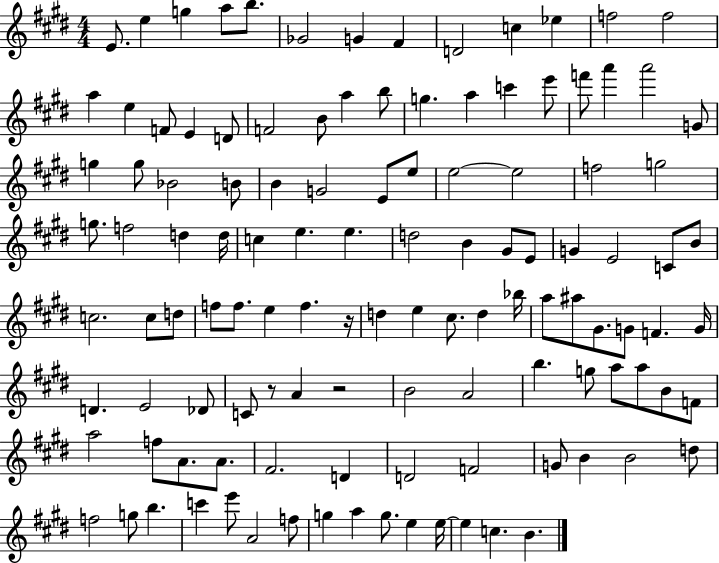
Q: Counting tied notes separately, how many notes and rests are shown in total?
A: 118